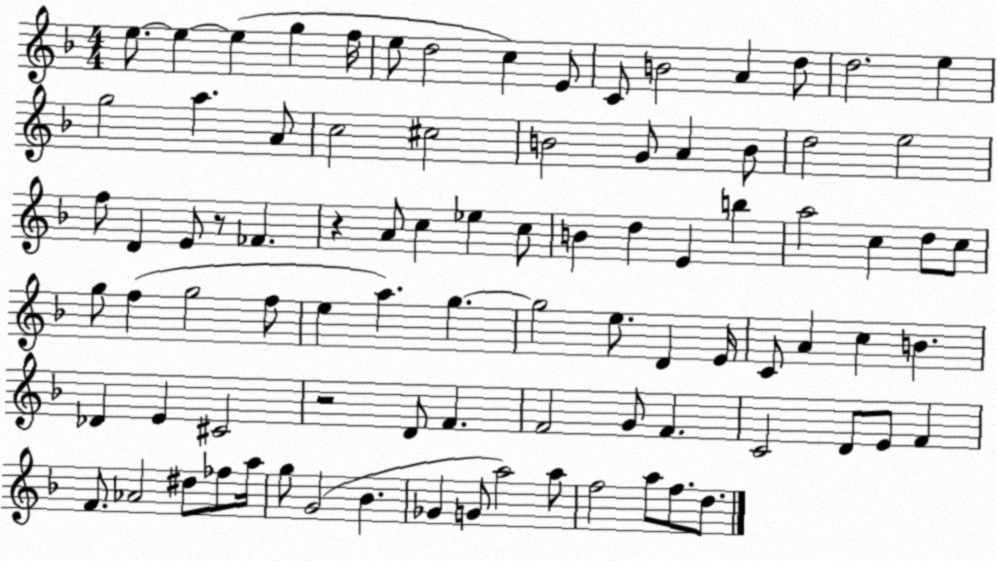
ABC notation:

X:1
T:
M:4/4
L:1/8
K:F
e3/2- e2- (e2 g2 f/2 | e d4 c2) E | C =B4 A2 d | d6 e2 |
g4 a3 A | c4 ^c4 | =B4 G A2 =B | d4 e4 |
f D2 E z _F3 | z2 A c2 _e2 c | =B2 d2 E2 =b2 | a4 c2 d c |
g (f2 g4 f | e2 a3) g3- | g4 e3/2 D2 E/2 | C A2 c2 =B3 |
_D2 E2 ^C4 | z4 D F3 | F4 G F3 | C4 D E F2 |
F3/2 _A4 ^d _f =a/2 | g (G4 B3 | _G2 =G a4) a | f4 a f3/2 d3/2 |]